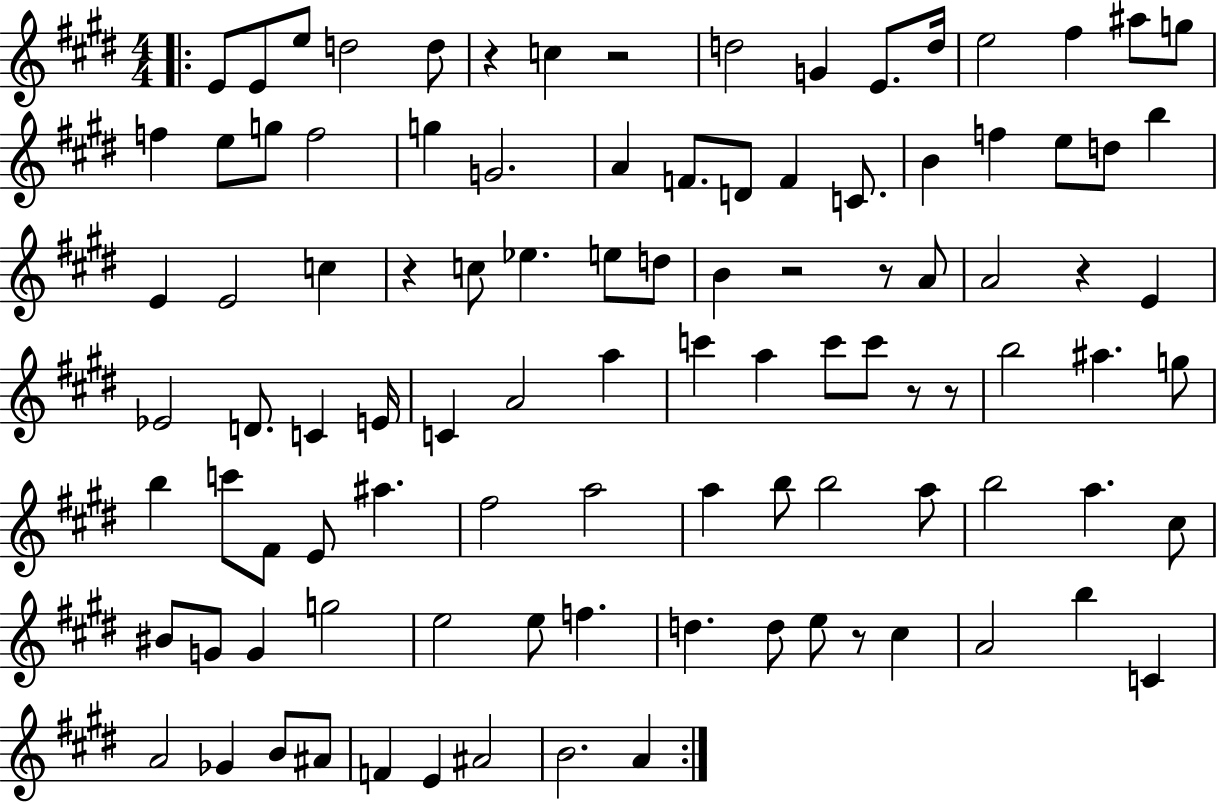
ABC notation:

X:1
T:
M:4/4
L:1/8
K:E
|: E E e =d4 =d | z2 =c2 z4 | =d4 =G2 E3/2 =d/2 | e4 f2 ^a =g |
=f2 e =g =f4 | =g2 =G6 | A2 =F3/2 =D =F2 =C3/2 | B2 =f2 e =d b2 |
E2 E4 =c2 | z2 =c _e3 =e =d | B2 z4 z A | A4 z2 E2 |
_E4 =D3/2 =C2 =E/2 | =C2 A4 a2 | =c'2 a2 =c' =c' z z | b4 ^a3 =g |
b2 =c' F E ^a3 | f4 a4 | a2 b b4 a | b4 a3 c |
^B =G =G2 =g4 | e4 e =f3 | =d3 =d e z c2 | A4 b2 =C2 |
A4 _G2 B ^A | =F2 E2 ^A4 | B6 A2 :|